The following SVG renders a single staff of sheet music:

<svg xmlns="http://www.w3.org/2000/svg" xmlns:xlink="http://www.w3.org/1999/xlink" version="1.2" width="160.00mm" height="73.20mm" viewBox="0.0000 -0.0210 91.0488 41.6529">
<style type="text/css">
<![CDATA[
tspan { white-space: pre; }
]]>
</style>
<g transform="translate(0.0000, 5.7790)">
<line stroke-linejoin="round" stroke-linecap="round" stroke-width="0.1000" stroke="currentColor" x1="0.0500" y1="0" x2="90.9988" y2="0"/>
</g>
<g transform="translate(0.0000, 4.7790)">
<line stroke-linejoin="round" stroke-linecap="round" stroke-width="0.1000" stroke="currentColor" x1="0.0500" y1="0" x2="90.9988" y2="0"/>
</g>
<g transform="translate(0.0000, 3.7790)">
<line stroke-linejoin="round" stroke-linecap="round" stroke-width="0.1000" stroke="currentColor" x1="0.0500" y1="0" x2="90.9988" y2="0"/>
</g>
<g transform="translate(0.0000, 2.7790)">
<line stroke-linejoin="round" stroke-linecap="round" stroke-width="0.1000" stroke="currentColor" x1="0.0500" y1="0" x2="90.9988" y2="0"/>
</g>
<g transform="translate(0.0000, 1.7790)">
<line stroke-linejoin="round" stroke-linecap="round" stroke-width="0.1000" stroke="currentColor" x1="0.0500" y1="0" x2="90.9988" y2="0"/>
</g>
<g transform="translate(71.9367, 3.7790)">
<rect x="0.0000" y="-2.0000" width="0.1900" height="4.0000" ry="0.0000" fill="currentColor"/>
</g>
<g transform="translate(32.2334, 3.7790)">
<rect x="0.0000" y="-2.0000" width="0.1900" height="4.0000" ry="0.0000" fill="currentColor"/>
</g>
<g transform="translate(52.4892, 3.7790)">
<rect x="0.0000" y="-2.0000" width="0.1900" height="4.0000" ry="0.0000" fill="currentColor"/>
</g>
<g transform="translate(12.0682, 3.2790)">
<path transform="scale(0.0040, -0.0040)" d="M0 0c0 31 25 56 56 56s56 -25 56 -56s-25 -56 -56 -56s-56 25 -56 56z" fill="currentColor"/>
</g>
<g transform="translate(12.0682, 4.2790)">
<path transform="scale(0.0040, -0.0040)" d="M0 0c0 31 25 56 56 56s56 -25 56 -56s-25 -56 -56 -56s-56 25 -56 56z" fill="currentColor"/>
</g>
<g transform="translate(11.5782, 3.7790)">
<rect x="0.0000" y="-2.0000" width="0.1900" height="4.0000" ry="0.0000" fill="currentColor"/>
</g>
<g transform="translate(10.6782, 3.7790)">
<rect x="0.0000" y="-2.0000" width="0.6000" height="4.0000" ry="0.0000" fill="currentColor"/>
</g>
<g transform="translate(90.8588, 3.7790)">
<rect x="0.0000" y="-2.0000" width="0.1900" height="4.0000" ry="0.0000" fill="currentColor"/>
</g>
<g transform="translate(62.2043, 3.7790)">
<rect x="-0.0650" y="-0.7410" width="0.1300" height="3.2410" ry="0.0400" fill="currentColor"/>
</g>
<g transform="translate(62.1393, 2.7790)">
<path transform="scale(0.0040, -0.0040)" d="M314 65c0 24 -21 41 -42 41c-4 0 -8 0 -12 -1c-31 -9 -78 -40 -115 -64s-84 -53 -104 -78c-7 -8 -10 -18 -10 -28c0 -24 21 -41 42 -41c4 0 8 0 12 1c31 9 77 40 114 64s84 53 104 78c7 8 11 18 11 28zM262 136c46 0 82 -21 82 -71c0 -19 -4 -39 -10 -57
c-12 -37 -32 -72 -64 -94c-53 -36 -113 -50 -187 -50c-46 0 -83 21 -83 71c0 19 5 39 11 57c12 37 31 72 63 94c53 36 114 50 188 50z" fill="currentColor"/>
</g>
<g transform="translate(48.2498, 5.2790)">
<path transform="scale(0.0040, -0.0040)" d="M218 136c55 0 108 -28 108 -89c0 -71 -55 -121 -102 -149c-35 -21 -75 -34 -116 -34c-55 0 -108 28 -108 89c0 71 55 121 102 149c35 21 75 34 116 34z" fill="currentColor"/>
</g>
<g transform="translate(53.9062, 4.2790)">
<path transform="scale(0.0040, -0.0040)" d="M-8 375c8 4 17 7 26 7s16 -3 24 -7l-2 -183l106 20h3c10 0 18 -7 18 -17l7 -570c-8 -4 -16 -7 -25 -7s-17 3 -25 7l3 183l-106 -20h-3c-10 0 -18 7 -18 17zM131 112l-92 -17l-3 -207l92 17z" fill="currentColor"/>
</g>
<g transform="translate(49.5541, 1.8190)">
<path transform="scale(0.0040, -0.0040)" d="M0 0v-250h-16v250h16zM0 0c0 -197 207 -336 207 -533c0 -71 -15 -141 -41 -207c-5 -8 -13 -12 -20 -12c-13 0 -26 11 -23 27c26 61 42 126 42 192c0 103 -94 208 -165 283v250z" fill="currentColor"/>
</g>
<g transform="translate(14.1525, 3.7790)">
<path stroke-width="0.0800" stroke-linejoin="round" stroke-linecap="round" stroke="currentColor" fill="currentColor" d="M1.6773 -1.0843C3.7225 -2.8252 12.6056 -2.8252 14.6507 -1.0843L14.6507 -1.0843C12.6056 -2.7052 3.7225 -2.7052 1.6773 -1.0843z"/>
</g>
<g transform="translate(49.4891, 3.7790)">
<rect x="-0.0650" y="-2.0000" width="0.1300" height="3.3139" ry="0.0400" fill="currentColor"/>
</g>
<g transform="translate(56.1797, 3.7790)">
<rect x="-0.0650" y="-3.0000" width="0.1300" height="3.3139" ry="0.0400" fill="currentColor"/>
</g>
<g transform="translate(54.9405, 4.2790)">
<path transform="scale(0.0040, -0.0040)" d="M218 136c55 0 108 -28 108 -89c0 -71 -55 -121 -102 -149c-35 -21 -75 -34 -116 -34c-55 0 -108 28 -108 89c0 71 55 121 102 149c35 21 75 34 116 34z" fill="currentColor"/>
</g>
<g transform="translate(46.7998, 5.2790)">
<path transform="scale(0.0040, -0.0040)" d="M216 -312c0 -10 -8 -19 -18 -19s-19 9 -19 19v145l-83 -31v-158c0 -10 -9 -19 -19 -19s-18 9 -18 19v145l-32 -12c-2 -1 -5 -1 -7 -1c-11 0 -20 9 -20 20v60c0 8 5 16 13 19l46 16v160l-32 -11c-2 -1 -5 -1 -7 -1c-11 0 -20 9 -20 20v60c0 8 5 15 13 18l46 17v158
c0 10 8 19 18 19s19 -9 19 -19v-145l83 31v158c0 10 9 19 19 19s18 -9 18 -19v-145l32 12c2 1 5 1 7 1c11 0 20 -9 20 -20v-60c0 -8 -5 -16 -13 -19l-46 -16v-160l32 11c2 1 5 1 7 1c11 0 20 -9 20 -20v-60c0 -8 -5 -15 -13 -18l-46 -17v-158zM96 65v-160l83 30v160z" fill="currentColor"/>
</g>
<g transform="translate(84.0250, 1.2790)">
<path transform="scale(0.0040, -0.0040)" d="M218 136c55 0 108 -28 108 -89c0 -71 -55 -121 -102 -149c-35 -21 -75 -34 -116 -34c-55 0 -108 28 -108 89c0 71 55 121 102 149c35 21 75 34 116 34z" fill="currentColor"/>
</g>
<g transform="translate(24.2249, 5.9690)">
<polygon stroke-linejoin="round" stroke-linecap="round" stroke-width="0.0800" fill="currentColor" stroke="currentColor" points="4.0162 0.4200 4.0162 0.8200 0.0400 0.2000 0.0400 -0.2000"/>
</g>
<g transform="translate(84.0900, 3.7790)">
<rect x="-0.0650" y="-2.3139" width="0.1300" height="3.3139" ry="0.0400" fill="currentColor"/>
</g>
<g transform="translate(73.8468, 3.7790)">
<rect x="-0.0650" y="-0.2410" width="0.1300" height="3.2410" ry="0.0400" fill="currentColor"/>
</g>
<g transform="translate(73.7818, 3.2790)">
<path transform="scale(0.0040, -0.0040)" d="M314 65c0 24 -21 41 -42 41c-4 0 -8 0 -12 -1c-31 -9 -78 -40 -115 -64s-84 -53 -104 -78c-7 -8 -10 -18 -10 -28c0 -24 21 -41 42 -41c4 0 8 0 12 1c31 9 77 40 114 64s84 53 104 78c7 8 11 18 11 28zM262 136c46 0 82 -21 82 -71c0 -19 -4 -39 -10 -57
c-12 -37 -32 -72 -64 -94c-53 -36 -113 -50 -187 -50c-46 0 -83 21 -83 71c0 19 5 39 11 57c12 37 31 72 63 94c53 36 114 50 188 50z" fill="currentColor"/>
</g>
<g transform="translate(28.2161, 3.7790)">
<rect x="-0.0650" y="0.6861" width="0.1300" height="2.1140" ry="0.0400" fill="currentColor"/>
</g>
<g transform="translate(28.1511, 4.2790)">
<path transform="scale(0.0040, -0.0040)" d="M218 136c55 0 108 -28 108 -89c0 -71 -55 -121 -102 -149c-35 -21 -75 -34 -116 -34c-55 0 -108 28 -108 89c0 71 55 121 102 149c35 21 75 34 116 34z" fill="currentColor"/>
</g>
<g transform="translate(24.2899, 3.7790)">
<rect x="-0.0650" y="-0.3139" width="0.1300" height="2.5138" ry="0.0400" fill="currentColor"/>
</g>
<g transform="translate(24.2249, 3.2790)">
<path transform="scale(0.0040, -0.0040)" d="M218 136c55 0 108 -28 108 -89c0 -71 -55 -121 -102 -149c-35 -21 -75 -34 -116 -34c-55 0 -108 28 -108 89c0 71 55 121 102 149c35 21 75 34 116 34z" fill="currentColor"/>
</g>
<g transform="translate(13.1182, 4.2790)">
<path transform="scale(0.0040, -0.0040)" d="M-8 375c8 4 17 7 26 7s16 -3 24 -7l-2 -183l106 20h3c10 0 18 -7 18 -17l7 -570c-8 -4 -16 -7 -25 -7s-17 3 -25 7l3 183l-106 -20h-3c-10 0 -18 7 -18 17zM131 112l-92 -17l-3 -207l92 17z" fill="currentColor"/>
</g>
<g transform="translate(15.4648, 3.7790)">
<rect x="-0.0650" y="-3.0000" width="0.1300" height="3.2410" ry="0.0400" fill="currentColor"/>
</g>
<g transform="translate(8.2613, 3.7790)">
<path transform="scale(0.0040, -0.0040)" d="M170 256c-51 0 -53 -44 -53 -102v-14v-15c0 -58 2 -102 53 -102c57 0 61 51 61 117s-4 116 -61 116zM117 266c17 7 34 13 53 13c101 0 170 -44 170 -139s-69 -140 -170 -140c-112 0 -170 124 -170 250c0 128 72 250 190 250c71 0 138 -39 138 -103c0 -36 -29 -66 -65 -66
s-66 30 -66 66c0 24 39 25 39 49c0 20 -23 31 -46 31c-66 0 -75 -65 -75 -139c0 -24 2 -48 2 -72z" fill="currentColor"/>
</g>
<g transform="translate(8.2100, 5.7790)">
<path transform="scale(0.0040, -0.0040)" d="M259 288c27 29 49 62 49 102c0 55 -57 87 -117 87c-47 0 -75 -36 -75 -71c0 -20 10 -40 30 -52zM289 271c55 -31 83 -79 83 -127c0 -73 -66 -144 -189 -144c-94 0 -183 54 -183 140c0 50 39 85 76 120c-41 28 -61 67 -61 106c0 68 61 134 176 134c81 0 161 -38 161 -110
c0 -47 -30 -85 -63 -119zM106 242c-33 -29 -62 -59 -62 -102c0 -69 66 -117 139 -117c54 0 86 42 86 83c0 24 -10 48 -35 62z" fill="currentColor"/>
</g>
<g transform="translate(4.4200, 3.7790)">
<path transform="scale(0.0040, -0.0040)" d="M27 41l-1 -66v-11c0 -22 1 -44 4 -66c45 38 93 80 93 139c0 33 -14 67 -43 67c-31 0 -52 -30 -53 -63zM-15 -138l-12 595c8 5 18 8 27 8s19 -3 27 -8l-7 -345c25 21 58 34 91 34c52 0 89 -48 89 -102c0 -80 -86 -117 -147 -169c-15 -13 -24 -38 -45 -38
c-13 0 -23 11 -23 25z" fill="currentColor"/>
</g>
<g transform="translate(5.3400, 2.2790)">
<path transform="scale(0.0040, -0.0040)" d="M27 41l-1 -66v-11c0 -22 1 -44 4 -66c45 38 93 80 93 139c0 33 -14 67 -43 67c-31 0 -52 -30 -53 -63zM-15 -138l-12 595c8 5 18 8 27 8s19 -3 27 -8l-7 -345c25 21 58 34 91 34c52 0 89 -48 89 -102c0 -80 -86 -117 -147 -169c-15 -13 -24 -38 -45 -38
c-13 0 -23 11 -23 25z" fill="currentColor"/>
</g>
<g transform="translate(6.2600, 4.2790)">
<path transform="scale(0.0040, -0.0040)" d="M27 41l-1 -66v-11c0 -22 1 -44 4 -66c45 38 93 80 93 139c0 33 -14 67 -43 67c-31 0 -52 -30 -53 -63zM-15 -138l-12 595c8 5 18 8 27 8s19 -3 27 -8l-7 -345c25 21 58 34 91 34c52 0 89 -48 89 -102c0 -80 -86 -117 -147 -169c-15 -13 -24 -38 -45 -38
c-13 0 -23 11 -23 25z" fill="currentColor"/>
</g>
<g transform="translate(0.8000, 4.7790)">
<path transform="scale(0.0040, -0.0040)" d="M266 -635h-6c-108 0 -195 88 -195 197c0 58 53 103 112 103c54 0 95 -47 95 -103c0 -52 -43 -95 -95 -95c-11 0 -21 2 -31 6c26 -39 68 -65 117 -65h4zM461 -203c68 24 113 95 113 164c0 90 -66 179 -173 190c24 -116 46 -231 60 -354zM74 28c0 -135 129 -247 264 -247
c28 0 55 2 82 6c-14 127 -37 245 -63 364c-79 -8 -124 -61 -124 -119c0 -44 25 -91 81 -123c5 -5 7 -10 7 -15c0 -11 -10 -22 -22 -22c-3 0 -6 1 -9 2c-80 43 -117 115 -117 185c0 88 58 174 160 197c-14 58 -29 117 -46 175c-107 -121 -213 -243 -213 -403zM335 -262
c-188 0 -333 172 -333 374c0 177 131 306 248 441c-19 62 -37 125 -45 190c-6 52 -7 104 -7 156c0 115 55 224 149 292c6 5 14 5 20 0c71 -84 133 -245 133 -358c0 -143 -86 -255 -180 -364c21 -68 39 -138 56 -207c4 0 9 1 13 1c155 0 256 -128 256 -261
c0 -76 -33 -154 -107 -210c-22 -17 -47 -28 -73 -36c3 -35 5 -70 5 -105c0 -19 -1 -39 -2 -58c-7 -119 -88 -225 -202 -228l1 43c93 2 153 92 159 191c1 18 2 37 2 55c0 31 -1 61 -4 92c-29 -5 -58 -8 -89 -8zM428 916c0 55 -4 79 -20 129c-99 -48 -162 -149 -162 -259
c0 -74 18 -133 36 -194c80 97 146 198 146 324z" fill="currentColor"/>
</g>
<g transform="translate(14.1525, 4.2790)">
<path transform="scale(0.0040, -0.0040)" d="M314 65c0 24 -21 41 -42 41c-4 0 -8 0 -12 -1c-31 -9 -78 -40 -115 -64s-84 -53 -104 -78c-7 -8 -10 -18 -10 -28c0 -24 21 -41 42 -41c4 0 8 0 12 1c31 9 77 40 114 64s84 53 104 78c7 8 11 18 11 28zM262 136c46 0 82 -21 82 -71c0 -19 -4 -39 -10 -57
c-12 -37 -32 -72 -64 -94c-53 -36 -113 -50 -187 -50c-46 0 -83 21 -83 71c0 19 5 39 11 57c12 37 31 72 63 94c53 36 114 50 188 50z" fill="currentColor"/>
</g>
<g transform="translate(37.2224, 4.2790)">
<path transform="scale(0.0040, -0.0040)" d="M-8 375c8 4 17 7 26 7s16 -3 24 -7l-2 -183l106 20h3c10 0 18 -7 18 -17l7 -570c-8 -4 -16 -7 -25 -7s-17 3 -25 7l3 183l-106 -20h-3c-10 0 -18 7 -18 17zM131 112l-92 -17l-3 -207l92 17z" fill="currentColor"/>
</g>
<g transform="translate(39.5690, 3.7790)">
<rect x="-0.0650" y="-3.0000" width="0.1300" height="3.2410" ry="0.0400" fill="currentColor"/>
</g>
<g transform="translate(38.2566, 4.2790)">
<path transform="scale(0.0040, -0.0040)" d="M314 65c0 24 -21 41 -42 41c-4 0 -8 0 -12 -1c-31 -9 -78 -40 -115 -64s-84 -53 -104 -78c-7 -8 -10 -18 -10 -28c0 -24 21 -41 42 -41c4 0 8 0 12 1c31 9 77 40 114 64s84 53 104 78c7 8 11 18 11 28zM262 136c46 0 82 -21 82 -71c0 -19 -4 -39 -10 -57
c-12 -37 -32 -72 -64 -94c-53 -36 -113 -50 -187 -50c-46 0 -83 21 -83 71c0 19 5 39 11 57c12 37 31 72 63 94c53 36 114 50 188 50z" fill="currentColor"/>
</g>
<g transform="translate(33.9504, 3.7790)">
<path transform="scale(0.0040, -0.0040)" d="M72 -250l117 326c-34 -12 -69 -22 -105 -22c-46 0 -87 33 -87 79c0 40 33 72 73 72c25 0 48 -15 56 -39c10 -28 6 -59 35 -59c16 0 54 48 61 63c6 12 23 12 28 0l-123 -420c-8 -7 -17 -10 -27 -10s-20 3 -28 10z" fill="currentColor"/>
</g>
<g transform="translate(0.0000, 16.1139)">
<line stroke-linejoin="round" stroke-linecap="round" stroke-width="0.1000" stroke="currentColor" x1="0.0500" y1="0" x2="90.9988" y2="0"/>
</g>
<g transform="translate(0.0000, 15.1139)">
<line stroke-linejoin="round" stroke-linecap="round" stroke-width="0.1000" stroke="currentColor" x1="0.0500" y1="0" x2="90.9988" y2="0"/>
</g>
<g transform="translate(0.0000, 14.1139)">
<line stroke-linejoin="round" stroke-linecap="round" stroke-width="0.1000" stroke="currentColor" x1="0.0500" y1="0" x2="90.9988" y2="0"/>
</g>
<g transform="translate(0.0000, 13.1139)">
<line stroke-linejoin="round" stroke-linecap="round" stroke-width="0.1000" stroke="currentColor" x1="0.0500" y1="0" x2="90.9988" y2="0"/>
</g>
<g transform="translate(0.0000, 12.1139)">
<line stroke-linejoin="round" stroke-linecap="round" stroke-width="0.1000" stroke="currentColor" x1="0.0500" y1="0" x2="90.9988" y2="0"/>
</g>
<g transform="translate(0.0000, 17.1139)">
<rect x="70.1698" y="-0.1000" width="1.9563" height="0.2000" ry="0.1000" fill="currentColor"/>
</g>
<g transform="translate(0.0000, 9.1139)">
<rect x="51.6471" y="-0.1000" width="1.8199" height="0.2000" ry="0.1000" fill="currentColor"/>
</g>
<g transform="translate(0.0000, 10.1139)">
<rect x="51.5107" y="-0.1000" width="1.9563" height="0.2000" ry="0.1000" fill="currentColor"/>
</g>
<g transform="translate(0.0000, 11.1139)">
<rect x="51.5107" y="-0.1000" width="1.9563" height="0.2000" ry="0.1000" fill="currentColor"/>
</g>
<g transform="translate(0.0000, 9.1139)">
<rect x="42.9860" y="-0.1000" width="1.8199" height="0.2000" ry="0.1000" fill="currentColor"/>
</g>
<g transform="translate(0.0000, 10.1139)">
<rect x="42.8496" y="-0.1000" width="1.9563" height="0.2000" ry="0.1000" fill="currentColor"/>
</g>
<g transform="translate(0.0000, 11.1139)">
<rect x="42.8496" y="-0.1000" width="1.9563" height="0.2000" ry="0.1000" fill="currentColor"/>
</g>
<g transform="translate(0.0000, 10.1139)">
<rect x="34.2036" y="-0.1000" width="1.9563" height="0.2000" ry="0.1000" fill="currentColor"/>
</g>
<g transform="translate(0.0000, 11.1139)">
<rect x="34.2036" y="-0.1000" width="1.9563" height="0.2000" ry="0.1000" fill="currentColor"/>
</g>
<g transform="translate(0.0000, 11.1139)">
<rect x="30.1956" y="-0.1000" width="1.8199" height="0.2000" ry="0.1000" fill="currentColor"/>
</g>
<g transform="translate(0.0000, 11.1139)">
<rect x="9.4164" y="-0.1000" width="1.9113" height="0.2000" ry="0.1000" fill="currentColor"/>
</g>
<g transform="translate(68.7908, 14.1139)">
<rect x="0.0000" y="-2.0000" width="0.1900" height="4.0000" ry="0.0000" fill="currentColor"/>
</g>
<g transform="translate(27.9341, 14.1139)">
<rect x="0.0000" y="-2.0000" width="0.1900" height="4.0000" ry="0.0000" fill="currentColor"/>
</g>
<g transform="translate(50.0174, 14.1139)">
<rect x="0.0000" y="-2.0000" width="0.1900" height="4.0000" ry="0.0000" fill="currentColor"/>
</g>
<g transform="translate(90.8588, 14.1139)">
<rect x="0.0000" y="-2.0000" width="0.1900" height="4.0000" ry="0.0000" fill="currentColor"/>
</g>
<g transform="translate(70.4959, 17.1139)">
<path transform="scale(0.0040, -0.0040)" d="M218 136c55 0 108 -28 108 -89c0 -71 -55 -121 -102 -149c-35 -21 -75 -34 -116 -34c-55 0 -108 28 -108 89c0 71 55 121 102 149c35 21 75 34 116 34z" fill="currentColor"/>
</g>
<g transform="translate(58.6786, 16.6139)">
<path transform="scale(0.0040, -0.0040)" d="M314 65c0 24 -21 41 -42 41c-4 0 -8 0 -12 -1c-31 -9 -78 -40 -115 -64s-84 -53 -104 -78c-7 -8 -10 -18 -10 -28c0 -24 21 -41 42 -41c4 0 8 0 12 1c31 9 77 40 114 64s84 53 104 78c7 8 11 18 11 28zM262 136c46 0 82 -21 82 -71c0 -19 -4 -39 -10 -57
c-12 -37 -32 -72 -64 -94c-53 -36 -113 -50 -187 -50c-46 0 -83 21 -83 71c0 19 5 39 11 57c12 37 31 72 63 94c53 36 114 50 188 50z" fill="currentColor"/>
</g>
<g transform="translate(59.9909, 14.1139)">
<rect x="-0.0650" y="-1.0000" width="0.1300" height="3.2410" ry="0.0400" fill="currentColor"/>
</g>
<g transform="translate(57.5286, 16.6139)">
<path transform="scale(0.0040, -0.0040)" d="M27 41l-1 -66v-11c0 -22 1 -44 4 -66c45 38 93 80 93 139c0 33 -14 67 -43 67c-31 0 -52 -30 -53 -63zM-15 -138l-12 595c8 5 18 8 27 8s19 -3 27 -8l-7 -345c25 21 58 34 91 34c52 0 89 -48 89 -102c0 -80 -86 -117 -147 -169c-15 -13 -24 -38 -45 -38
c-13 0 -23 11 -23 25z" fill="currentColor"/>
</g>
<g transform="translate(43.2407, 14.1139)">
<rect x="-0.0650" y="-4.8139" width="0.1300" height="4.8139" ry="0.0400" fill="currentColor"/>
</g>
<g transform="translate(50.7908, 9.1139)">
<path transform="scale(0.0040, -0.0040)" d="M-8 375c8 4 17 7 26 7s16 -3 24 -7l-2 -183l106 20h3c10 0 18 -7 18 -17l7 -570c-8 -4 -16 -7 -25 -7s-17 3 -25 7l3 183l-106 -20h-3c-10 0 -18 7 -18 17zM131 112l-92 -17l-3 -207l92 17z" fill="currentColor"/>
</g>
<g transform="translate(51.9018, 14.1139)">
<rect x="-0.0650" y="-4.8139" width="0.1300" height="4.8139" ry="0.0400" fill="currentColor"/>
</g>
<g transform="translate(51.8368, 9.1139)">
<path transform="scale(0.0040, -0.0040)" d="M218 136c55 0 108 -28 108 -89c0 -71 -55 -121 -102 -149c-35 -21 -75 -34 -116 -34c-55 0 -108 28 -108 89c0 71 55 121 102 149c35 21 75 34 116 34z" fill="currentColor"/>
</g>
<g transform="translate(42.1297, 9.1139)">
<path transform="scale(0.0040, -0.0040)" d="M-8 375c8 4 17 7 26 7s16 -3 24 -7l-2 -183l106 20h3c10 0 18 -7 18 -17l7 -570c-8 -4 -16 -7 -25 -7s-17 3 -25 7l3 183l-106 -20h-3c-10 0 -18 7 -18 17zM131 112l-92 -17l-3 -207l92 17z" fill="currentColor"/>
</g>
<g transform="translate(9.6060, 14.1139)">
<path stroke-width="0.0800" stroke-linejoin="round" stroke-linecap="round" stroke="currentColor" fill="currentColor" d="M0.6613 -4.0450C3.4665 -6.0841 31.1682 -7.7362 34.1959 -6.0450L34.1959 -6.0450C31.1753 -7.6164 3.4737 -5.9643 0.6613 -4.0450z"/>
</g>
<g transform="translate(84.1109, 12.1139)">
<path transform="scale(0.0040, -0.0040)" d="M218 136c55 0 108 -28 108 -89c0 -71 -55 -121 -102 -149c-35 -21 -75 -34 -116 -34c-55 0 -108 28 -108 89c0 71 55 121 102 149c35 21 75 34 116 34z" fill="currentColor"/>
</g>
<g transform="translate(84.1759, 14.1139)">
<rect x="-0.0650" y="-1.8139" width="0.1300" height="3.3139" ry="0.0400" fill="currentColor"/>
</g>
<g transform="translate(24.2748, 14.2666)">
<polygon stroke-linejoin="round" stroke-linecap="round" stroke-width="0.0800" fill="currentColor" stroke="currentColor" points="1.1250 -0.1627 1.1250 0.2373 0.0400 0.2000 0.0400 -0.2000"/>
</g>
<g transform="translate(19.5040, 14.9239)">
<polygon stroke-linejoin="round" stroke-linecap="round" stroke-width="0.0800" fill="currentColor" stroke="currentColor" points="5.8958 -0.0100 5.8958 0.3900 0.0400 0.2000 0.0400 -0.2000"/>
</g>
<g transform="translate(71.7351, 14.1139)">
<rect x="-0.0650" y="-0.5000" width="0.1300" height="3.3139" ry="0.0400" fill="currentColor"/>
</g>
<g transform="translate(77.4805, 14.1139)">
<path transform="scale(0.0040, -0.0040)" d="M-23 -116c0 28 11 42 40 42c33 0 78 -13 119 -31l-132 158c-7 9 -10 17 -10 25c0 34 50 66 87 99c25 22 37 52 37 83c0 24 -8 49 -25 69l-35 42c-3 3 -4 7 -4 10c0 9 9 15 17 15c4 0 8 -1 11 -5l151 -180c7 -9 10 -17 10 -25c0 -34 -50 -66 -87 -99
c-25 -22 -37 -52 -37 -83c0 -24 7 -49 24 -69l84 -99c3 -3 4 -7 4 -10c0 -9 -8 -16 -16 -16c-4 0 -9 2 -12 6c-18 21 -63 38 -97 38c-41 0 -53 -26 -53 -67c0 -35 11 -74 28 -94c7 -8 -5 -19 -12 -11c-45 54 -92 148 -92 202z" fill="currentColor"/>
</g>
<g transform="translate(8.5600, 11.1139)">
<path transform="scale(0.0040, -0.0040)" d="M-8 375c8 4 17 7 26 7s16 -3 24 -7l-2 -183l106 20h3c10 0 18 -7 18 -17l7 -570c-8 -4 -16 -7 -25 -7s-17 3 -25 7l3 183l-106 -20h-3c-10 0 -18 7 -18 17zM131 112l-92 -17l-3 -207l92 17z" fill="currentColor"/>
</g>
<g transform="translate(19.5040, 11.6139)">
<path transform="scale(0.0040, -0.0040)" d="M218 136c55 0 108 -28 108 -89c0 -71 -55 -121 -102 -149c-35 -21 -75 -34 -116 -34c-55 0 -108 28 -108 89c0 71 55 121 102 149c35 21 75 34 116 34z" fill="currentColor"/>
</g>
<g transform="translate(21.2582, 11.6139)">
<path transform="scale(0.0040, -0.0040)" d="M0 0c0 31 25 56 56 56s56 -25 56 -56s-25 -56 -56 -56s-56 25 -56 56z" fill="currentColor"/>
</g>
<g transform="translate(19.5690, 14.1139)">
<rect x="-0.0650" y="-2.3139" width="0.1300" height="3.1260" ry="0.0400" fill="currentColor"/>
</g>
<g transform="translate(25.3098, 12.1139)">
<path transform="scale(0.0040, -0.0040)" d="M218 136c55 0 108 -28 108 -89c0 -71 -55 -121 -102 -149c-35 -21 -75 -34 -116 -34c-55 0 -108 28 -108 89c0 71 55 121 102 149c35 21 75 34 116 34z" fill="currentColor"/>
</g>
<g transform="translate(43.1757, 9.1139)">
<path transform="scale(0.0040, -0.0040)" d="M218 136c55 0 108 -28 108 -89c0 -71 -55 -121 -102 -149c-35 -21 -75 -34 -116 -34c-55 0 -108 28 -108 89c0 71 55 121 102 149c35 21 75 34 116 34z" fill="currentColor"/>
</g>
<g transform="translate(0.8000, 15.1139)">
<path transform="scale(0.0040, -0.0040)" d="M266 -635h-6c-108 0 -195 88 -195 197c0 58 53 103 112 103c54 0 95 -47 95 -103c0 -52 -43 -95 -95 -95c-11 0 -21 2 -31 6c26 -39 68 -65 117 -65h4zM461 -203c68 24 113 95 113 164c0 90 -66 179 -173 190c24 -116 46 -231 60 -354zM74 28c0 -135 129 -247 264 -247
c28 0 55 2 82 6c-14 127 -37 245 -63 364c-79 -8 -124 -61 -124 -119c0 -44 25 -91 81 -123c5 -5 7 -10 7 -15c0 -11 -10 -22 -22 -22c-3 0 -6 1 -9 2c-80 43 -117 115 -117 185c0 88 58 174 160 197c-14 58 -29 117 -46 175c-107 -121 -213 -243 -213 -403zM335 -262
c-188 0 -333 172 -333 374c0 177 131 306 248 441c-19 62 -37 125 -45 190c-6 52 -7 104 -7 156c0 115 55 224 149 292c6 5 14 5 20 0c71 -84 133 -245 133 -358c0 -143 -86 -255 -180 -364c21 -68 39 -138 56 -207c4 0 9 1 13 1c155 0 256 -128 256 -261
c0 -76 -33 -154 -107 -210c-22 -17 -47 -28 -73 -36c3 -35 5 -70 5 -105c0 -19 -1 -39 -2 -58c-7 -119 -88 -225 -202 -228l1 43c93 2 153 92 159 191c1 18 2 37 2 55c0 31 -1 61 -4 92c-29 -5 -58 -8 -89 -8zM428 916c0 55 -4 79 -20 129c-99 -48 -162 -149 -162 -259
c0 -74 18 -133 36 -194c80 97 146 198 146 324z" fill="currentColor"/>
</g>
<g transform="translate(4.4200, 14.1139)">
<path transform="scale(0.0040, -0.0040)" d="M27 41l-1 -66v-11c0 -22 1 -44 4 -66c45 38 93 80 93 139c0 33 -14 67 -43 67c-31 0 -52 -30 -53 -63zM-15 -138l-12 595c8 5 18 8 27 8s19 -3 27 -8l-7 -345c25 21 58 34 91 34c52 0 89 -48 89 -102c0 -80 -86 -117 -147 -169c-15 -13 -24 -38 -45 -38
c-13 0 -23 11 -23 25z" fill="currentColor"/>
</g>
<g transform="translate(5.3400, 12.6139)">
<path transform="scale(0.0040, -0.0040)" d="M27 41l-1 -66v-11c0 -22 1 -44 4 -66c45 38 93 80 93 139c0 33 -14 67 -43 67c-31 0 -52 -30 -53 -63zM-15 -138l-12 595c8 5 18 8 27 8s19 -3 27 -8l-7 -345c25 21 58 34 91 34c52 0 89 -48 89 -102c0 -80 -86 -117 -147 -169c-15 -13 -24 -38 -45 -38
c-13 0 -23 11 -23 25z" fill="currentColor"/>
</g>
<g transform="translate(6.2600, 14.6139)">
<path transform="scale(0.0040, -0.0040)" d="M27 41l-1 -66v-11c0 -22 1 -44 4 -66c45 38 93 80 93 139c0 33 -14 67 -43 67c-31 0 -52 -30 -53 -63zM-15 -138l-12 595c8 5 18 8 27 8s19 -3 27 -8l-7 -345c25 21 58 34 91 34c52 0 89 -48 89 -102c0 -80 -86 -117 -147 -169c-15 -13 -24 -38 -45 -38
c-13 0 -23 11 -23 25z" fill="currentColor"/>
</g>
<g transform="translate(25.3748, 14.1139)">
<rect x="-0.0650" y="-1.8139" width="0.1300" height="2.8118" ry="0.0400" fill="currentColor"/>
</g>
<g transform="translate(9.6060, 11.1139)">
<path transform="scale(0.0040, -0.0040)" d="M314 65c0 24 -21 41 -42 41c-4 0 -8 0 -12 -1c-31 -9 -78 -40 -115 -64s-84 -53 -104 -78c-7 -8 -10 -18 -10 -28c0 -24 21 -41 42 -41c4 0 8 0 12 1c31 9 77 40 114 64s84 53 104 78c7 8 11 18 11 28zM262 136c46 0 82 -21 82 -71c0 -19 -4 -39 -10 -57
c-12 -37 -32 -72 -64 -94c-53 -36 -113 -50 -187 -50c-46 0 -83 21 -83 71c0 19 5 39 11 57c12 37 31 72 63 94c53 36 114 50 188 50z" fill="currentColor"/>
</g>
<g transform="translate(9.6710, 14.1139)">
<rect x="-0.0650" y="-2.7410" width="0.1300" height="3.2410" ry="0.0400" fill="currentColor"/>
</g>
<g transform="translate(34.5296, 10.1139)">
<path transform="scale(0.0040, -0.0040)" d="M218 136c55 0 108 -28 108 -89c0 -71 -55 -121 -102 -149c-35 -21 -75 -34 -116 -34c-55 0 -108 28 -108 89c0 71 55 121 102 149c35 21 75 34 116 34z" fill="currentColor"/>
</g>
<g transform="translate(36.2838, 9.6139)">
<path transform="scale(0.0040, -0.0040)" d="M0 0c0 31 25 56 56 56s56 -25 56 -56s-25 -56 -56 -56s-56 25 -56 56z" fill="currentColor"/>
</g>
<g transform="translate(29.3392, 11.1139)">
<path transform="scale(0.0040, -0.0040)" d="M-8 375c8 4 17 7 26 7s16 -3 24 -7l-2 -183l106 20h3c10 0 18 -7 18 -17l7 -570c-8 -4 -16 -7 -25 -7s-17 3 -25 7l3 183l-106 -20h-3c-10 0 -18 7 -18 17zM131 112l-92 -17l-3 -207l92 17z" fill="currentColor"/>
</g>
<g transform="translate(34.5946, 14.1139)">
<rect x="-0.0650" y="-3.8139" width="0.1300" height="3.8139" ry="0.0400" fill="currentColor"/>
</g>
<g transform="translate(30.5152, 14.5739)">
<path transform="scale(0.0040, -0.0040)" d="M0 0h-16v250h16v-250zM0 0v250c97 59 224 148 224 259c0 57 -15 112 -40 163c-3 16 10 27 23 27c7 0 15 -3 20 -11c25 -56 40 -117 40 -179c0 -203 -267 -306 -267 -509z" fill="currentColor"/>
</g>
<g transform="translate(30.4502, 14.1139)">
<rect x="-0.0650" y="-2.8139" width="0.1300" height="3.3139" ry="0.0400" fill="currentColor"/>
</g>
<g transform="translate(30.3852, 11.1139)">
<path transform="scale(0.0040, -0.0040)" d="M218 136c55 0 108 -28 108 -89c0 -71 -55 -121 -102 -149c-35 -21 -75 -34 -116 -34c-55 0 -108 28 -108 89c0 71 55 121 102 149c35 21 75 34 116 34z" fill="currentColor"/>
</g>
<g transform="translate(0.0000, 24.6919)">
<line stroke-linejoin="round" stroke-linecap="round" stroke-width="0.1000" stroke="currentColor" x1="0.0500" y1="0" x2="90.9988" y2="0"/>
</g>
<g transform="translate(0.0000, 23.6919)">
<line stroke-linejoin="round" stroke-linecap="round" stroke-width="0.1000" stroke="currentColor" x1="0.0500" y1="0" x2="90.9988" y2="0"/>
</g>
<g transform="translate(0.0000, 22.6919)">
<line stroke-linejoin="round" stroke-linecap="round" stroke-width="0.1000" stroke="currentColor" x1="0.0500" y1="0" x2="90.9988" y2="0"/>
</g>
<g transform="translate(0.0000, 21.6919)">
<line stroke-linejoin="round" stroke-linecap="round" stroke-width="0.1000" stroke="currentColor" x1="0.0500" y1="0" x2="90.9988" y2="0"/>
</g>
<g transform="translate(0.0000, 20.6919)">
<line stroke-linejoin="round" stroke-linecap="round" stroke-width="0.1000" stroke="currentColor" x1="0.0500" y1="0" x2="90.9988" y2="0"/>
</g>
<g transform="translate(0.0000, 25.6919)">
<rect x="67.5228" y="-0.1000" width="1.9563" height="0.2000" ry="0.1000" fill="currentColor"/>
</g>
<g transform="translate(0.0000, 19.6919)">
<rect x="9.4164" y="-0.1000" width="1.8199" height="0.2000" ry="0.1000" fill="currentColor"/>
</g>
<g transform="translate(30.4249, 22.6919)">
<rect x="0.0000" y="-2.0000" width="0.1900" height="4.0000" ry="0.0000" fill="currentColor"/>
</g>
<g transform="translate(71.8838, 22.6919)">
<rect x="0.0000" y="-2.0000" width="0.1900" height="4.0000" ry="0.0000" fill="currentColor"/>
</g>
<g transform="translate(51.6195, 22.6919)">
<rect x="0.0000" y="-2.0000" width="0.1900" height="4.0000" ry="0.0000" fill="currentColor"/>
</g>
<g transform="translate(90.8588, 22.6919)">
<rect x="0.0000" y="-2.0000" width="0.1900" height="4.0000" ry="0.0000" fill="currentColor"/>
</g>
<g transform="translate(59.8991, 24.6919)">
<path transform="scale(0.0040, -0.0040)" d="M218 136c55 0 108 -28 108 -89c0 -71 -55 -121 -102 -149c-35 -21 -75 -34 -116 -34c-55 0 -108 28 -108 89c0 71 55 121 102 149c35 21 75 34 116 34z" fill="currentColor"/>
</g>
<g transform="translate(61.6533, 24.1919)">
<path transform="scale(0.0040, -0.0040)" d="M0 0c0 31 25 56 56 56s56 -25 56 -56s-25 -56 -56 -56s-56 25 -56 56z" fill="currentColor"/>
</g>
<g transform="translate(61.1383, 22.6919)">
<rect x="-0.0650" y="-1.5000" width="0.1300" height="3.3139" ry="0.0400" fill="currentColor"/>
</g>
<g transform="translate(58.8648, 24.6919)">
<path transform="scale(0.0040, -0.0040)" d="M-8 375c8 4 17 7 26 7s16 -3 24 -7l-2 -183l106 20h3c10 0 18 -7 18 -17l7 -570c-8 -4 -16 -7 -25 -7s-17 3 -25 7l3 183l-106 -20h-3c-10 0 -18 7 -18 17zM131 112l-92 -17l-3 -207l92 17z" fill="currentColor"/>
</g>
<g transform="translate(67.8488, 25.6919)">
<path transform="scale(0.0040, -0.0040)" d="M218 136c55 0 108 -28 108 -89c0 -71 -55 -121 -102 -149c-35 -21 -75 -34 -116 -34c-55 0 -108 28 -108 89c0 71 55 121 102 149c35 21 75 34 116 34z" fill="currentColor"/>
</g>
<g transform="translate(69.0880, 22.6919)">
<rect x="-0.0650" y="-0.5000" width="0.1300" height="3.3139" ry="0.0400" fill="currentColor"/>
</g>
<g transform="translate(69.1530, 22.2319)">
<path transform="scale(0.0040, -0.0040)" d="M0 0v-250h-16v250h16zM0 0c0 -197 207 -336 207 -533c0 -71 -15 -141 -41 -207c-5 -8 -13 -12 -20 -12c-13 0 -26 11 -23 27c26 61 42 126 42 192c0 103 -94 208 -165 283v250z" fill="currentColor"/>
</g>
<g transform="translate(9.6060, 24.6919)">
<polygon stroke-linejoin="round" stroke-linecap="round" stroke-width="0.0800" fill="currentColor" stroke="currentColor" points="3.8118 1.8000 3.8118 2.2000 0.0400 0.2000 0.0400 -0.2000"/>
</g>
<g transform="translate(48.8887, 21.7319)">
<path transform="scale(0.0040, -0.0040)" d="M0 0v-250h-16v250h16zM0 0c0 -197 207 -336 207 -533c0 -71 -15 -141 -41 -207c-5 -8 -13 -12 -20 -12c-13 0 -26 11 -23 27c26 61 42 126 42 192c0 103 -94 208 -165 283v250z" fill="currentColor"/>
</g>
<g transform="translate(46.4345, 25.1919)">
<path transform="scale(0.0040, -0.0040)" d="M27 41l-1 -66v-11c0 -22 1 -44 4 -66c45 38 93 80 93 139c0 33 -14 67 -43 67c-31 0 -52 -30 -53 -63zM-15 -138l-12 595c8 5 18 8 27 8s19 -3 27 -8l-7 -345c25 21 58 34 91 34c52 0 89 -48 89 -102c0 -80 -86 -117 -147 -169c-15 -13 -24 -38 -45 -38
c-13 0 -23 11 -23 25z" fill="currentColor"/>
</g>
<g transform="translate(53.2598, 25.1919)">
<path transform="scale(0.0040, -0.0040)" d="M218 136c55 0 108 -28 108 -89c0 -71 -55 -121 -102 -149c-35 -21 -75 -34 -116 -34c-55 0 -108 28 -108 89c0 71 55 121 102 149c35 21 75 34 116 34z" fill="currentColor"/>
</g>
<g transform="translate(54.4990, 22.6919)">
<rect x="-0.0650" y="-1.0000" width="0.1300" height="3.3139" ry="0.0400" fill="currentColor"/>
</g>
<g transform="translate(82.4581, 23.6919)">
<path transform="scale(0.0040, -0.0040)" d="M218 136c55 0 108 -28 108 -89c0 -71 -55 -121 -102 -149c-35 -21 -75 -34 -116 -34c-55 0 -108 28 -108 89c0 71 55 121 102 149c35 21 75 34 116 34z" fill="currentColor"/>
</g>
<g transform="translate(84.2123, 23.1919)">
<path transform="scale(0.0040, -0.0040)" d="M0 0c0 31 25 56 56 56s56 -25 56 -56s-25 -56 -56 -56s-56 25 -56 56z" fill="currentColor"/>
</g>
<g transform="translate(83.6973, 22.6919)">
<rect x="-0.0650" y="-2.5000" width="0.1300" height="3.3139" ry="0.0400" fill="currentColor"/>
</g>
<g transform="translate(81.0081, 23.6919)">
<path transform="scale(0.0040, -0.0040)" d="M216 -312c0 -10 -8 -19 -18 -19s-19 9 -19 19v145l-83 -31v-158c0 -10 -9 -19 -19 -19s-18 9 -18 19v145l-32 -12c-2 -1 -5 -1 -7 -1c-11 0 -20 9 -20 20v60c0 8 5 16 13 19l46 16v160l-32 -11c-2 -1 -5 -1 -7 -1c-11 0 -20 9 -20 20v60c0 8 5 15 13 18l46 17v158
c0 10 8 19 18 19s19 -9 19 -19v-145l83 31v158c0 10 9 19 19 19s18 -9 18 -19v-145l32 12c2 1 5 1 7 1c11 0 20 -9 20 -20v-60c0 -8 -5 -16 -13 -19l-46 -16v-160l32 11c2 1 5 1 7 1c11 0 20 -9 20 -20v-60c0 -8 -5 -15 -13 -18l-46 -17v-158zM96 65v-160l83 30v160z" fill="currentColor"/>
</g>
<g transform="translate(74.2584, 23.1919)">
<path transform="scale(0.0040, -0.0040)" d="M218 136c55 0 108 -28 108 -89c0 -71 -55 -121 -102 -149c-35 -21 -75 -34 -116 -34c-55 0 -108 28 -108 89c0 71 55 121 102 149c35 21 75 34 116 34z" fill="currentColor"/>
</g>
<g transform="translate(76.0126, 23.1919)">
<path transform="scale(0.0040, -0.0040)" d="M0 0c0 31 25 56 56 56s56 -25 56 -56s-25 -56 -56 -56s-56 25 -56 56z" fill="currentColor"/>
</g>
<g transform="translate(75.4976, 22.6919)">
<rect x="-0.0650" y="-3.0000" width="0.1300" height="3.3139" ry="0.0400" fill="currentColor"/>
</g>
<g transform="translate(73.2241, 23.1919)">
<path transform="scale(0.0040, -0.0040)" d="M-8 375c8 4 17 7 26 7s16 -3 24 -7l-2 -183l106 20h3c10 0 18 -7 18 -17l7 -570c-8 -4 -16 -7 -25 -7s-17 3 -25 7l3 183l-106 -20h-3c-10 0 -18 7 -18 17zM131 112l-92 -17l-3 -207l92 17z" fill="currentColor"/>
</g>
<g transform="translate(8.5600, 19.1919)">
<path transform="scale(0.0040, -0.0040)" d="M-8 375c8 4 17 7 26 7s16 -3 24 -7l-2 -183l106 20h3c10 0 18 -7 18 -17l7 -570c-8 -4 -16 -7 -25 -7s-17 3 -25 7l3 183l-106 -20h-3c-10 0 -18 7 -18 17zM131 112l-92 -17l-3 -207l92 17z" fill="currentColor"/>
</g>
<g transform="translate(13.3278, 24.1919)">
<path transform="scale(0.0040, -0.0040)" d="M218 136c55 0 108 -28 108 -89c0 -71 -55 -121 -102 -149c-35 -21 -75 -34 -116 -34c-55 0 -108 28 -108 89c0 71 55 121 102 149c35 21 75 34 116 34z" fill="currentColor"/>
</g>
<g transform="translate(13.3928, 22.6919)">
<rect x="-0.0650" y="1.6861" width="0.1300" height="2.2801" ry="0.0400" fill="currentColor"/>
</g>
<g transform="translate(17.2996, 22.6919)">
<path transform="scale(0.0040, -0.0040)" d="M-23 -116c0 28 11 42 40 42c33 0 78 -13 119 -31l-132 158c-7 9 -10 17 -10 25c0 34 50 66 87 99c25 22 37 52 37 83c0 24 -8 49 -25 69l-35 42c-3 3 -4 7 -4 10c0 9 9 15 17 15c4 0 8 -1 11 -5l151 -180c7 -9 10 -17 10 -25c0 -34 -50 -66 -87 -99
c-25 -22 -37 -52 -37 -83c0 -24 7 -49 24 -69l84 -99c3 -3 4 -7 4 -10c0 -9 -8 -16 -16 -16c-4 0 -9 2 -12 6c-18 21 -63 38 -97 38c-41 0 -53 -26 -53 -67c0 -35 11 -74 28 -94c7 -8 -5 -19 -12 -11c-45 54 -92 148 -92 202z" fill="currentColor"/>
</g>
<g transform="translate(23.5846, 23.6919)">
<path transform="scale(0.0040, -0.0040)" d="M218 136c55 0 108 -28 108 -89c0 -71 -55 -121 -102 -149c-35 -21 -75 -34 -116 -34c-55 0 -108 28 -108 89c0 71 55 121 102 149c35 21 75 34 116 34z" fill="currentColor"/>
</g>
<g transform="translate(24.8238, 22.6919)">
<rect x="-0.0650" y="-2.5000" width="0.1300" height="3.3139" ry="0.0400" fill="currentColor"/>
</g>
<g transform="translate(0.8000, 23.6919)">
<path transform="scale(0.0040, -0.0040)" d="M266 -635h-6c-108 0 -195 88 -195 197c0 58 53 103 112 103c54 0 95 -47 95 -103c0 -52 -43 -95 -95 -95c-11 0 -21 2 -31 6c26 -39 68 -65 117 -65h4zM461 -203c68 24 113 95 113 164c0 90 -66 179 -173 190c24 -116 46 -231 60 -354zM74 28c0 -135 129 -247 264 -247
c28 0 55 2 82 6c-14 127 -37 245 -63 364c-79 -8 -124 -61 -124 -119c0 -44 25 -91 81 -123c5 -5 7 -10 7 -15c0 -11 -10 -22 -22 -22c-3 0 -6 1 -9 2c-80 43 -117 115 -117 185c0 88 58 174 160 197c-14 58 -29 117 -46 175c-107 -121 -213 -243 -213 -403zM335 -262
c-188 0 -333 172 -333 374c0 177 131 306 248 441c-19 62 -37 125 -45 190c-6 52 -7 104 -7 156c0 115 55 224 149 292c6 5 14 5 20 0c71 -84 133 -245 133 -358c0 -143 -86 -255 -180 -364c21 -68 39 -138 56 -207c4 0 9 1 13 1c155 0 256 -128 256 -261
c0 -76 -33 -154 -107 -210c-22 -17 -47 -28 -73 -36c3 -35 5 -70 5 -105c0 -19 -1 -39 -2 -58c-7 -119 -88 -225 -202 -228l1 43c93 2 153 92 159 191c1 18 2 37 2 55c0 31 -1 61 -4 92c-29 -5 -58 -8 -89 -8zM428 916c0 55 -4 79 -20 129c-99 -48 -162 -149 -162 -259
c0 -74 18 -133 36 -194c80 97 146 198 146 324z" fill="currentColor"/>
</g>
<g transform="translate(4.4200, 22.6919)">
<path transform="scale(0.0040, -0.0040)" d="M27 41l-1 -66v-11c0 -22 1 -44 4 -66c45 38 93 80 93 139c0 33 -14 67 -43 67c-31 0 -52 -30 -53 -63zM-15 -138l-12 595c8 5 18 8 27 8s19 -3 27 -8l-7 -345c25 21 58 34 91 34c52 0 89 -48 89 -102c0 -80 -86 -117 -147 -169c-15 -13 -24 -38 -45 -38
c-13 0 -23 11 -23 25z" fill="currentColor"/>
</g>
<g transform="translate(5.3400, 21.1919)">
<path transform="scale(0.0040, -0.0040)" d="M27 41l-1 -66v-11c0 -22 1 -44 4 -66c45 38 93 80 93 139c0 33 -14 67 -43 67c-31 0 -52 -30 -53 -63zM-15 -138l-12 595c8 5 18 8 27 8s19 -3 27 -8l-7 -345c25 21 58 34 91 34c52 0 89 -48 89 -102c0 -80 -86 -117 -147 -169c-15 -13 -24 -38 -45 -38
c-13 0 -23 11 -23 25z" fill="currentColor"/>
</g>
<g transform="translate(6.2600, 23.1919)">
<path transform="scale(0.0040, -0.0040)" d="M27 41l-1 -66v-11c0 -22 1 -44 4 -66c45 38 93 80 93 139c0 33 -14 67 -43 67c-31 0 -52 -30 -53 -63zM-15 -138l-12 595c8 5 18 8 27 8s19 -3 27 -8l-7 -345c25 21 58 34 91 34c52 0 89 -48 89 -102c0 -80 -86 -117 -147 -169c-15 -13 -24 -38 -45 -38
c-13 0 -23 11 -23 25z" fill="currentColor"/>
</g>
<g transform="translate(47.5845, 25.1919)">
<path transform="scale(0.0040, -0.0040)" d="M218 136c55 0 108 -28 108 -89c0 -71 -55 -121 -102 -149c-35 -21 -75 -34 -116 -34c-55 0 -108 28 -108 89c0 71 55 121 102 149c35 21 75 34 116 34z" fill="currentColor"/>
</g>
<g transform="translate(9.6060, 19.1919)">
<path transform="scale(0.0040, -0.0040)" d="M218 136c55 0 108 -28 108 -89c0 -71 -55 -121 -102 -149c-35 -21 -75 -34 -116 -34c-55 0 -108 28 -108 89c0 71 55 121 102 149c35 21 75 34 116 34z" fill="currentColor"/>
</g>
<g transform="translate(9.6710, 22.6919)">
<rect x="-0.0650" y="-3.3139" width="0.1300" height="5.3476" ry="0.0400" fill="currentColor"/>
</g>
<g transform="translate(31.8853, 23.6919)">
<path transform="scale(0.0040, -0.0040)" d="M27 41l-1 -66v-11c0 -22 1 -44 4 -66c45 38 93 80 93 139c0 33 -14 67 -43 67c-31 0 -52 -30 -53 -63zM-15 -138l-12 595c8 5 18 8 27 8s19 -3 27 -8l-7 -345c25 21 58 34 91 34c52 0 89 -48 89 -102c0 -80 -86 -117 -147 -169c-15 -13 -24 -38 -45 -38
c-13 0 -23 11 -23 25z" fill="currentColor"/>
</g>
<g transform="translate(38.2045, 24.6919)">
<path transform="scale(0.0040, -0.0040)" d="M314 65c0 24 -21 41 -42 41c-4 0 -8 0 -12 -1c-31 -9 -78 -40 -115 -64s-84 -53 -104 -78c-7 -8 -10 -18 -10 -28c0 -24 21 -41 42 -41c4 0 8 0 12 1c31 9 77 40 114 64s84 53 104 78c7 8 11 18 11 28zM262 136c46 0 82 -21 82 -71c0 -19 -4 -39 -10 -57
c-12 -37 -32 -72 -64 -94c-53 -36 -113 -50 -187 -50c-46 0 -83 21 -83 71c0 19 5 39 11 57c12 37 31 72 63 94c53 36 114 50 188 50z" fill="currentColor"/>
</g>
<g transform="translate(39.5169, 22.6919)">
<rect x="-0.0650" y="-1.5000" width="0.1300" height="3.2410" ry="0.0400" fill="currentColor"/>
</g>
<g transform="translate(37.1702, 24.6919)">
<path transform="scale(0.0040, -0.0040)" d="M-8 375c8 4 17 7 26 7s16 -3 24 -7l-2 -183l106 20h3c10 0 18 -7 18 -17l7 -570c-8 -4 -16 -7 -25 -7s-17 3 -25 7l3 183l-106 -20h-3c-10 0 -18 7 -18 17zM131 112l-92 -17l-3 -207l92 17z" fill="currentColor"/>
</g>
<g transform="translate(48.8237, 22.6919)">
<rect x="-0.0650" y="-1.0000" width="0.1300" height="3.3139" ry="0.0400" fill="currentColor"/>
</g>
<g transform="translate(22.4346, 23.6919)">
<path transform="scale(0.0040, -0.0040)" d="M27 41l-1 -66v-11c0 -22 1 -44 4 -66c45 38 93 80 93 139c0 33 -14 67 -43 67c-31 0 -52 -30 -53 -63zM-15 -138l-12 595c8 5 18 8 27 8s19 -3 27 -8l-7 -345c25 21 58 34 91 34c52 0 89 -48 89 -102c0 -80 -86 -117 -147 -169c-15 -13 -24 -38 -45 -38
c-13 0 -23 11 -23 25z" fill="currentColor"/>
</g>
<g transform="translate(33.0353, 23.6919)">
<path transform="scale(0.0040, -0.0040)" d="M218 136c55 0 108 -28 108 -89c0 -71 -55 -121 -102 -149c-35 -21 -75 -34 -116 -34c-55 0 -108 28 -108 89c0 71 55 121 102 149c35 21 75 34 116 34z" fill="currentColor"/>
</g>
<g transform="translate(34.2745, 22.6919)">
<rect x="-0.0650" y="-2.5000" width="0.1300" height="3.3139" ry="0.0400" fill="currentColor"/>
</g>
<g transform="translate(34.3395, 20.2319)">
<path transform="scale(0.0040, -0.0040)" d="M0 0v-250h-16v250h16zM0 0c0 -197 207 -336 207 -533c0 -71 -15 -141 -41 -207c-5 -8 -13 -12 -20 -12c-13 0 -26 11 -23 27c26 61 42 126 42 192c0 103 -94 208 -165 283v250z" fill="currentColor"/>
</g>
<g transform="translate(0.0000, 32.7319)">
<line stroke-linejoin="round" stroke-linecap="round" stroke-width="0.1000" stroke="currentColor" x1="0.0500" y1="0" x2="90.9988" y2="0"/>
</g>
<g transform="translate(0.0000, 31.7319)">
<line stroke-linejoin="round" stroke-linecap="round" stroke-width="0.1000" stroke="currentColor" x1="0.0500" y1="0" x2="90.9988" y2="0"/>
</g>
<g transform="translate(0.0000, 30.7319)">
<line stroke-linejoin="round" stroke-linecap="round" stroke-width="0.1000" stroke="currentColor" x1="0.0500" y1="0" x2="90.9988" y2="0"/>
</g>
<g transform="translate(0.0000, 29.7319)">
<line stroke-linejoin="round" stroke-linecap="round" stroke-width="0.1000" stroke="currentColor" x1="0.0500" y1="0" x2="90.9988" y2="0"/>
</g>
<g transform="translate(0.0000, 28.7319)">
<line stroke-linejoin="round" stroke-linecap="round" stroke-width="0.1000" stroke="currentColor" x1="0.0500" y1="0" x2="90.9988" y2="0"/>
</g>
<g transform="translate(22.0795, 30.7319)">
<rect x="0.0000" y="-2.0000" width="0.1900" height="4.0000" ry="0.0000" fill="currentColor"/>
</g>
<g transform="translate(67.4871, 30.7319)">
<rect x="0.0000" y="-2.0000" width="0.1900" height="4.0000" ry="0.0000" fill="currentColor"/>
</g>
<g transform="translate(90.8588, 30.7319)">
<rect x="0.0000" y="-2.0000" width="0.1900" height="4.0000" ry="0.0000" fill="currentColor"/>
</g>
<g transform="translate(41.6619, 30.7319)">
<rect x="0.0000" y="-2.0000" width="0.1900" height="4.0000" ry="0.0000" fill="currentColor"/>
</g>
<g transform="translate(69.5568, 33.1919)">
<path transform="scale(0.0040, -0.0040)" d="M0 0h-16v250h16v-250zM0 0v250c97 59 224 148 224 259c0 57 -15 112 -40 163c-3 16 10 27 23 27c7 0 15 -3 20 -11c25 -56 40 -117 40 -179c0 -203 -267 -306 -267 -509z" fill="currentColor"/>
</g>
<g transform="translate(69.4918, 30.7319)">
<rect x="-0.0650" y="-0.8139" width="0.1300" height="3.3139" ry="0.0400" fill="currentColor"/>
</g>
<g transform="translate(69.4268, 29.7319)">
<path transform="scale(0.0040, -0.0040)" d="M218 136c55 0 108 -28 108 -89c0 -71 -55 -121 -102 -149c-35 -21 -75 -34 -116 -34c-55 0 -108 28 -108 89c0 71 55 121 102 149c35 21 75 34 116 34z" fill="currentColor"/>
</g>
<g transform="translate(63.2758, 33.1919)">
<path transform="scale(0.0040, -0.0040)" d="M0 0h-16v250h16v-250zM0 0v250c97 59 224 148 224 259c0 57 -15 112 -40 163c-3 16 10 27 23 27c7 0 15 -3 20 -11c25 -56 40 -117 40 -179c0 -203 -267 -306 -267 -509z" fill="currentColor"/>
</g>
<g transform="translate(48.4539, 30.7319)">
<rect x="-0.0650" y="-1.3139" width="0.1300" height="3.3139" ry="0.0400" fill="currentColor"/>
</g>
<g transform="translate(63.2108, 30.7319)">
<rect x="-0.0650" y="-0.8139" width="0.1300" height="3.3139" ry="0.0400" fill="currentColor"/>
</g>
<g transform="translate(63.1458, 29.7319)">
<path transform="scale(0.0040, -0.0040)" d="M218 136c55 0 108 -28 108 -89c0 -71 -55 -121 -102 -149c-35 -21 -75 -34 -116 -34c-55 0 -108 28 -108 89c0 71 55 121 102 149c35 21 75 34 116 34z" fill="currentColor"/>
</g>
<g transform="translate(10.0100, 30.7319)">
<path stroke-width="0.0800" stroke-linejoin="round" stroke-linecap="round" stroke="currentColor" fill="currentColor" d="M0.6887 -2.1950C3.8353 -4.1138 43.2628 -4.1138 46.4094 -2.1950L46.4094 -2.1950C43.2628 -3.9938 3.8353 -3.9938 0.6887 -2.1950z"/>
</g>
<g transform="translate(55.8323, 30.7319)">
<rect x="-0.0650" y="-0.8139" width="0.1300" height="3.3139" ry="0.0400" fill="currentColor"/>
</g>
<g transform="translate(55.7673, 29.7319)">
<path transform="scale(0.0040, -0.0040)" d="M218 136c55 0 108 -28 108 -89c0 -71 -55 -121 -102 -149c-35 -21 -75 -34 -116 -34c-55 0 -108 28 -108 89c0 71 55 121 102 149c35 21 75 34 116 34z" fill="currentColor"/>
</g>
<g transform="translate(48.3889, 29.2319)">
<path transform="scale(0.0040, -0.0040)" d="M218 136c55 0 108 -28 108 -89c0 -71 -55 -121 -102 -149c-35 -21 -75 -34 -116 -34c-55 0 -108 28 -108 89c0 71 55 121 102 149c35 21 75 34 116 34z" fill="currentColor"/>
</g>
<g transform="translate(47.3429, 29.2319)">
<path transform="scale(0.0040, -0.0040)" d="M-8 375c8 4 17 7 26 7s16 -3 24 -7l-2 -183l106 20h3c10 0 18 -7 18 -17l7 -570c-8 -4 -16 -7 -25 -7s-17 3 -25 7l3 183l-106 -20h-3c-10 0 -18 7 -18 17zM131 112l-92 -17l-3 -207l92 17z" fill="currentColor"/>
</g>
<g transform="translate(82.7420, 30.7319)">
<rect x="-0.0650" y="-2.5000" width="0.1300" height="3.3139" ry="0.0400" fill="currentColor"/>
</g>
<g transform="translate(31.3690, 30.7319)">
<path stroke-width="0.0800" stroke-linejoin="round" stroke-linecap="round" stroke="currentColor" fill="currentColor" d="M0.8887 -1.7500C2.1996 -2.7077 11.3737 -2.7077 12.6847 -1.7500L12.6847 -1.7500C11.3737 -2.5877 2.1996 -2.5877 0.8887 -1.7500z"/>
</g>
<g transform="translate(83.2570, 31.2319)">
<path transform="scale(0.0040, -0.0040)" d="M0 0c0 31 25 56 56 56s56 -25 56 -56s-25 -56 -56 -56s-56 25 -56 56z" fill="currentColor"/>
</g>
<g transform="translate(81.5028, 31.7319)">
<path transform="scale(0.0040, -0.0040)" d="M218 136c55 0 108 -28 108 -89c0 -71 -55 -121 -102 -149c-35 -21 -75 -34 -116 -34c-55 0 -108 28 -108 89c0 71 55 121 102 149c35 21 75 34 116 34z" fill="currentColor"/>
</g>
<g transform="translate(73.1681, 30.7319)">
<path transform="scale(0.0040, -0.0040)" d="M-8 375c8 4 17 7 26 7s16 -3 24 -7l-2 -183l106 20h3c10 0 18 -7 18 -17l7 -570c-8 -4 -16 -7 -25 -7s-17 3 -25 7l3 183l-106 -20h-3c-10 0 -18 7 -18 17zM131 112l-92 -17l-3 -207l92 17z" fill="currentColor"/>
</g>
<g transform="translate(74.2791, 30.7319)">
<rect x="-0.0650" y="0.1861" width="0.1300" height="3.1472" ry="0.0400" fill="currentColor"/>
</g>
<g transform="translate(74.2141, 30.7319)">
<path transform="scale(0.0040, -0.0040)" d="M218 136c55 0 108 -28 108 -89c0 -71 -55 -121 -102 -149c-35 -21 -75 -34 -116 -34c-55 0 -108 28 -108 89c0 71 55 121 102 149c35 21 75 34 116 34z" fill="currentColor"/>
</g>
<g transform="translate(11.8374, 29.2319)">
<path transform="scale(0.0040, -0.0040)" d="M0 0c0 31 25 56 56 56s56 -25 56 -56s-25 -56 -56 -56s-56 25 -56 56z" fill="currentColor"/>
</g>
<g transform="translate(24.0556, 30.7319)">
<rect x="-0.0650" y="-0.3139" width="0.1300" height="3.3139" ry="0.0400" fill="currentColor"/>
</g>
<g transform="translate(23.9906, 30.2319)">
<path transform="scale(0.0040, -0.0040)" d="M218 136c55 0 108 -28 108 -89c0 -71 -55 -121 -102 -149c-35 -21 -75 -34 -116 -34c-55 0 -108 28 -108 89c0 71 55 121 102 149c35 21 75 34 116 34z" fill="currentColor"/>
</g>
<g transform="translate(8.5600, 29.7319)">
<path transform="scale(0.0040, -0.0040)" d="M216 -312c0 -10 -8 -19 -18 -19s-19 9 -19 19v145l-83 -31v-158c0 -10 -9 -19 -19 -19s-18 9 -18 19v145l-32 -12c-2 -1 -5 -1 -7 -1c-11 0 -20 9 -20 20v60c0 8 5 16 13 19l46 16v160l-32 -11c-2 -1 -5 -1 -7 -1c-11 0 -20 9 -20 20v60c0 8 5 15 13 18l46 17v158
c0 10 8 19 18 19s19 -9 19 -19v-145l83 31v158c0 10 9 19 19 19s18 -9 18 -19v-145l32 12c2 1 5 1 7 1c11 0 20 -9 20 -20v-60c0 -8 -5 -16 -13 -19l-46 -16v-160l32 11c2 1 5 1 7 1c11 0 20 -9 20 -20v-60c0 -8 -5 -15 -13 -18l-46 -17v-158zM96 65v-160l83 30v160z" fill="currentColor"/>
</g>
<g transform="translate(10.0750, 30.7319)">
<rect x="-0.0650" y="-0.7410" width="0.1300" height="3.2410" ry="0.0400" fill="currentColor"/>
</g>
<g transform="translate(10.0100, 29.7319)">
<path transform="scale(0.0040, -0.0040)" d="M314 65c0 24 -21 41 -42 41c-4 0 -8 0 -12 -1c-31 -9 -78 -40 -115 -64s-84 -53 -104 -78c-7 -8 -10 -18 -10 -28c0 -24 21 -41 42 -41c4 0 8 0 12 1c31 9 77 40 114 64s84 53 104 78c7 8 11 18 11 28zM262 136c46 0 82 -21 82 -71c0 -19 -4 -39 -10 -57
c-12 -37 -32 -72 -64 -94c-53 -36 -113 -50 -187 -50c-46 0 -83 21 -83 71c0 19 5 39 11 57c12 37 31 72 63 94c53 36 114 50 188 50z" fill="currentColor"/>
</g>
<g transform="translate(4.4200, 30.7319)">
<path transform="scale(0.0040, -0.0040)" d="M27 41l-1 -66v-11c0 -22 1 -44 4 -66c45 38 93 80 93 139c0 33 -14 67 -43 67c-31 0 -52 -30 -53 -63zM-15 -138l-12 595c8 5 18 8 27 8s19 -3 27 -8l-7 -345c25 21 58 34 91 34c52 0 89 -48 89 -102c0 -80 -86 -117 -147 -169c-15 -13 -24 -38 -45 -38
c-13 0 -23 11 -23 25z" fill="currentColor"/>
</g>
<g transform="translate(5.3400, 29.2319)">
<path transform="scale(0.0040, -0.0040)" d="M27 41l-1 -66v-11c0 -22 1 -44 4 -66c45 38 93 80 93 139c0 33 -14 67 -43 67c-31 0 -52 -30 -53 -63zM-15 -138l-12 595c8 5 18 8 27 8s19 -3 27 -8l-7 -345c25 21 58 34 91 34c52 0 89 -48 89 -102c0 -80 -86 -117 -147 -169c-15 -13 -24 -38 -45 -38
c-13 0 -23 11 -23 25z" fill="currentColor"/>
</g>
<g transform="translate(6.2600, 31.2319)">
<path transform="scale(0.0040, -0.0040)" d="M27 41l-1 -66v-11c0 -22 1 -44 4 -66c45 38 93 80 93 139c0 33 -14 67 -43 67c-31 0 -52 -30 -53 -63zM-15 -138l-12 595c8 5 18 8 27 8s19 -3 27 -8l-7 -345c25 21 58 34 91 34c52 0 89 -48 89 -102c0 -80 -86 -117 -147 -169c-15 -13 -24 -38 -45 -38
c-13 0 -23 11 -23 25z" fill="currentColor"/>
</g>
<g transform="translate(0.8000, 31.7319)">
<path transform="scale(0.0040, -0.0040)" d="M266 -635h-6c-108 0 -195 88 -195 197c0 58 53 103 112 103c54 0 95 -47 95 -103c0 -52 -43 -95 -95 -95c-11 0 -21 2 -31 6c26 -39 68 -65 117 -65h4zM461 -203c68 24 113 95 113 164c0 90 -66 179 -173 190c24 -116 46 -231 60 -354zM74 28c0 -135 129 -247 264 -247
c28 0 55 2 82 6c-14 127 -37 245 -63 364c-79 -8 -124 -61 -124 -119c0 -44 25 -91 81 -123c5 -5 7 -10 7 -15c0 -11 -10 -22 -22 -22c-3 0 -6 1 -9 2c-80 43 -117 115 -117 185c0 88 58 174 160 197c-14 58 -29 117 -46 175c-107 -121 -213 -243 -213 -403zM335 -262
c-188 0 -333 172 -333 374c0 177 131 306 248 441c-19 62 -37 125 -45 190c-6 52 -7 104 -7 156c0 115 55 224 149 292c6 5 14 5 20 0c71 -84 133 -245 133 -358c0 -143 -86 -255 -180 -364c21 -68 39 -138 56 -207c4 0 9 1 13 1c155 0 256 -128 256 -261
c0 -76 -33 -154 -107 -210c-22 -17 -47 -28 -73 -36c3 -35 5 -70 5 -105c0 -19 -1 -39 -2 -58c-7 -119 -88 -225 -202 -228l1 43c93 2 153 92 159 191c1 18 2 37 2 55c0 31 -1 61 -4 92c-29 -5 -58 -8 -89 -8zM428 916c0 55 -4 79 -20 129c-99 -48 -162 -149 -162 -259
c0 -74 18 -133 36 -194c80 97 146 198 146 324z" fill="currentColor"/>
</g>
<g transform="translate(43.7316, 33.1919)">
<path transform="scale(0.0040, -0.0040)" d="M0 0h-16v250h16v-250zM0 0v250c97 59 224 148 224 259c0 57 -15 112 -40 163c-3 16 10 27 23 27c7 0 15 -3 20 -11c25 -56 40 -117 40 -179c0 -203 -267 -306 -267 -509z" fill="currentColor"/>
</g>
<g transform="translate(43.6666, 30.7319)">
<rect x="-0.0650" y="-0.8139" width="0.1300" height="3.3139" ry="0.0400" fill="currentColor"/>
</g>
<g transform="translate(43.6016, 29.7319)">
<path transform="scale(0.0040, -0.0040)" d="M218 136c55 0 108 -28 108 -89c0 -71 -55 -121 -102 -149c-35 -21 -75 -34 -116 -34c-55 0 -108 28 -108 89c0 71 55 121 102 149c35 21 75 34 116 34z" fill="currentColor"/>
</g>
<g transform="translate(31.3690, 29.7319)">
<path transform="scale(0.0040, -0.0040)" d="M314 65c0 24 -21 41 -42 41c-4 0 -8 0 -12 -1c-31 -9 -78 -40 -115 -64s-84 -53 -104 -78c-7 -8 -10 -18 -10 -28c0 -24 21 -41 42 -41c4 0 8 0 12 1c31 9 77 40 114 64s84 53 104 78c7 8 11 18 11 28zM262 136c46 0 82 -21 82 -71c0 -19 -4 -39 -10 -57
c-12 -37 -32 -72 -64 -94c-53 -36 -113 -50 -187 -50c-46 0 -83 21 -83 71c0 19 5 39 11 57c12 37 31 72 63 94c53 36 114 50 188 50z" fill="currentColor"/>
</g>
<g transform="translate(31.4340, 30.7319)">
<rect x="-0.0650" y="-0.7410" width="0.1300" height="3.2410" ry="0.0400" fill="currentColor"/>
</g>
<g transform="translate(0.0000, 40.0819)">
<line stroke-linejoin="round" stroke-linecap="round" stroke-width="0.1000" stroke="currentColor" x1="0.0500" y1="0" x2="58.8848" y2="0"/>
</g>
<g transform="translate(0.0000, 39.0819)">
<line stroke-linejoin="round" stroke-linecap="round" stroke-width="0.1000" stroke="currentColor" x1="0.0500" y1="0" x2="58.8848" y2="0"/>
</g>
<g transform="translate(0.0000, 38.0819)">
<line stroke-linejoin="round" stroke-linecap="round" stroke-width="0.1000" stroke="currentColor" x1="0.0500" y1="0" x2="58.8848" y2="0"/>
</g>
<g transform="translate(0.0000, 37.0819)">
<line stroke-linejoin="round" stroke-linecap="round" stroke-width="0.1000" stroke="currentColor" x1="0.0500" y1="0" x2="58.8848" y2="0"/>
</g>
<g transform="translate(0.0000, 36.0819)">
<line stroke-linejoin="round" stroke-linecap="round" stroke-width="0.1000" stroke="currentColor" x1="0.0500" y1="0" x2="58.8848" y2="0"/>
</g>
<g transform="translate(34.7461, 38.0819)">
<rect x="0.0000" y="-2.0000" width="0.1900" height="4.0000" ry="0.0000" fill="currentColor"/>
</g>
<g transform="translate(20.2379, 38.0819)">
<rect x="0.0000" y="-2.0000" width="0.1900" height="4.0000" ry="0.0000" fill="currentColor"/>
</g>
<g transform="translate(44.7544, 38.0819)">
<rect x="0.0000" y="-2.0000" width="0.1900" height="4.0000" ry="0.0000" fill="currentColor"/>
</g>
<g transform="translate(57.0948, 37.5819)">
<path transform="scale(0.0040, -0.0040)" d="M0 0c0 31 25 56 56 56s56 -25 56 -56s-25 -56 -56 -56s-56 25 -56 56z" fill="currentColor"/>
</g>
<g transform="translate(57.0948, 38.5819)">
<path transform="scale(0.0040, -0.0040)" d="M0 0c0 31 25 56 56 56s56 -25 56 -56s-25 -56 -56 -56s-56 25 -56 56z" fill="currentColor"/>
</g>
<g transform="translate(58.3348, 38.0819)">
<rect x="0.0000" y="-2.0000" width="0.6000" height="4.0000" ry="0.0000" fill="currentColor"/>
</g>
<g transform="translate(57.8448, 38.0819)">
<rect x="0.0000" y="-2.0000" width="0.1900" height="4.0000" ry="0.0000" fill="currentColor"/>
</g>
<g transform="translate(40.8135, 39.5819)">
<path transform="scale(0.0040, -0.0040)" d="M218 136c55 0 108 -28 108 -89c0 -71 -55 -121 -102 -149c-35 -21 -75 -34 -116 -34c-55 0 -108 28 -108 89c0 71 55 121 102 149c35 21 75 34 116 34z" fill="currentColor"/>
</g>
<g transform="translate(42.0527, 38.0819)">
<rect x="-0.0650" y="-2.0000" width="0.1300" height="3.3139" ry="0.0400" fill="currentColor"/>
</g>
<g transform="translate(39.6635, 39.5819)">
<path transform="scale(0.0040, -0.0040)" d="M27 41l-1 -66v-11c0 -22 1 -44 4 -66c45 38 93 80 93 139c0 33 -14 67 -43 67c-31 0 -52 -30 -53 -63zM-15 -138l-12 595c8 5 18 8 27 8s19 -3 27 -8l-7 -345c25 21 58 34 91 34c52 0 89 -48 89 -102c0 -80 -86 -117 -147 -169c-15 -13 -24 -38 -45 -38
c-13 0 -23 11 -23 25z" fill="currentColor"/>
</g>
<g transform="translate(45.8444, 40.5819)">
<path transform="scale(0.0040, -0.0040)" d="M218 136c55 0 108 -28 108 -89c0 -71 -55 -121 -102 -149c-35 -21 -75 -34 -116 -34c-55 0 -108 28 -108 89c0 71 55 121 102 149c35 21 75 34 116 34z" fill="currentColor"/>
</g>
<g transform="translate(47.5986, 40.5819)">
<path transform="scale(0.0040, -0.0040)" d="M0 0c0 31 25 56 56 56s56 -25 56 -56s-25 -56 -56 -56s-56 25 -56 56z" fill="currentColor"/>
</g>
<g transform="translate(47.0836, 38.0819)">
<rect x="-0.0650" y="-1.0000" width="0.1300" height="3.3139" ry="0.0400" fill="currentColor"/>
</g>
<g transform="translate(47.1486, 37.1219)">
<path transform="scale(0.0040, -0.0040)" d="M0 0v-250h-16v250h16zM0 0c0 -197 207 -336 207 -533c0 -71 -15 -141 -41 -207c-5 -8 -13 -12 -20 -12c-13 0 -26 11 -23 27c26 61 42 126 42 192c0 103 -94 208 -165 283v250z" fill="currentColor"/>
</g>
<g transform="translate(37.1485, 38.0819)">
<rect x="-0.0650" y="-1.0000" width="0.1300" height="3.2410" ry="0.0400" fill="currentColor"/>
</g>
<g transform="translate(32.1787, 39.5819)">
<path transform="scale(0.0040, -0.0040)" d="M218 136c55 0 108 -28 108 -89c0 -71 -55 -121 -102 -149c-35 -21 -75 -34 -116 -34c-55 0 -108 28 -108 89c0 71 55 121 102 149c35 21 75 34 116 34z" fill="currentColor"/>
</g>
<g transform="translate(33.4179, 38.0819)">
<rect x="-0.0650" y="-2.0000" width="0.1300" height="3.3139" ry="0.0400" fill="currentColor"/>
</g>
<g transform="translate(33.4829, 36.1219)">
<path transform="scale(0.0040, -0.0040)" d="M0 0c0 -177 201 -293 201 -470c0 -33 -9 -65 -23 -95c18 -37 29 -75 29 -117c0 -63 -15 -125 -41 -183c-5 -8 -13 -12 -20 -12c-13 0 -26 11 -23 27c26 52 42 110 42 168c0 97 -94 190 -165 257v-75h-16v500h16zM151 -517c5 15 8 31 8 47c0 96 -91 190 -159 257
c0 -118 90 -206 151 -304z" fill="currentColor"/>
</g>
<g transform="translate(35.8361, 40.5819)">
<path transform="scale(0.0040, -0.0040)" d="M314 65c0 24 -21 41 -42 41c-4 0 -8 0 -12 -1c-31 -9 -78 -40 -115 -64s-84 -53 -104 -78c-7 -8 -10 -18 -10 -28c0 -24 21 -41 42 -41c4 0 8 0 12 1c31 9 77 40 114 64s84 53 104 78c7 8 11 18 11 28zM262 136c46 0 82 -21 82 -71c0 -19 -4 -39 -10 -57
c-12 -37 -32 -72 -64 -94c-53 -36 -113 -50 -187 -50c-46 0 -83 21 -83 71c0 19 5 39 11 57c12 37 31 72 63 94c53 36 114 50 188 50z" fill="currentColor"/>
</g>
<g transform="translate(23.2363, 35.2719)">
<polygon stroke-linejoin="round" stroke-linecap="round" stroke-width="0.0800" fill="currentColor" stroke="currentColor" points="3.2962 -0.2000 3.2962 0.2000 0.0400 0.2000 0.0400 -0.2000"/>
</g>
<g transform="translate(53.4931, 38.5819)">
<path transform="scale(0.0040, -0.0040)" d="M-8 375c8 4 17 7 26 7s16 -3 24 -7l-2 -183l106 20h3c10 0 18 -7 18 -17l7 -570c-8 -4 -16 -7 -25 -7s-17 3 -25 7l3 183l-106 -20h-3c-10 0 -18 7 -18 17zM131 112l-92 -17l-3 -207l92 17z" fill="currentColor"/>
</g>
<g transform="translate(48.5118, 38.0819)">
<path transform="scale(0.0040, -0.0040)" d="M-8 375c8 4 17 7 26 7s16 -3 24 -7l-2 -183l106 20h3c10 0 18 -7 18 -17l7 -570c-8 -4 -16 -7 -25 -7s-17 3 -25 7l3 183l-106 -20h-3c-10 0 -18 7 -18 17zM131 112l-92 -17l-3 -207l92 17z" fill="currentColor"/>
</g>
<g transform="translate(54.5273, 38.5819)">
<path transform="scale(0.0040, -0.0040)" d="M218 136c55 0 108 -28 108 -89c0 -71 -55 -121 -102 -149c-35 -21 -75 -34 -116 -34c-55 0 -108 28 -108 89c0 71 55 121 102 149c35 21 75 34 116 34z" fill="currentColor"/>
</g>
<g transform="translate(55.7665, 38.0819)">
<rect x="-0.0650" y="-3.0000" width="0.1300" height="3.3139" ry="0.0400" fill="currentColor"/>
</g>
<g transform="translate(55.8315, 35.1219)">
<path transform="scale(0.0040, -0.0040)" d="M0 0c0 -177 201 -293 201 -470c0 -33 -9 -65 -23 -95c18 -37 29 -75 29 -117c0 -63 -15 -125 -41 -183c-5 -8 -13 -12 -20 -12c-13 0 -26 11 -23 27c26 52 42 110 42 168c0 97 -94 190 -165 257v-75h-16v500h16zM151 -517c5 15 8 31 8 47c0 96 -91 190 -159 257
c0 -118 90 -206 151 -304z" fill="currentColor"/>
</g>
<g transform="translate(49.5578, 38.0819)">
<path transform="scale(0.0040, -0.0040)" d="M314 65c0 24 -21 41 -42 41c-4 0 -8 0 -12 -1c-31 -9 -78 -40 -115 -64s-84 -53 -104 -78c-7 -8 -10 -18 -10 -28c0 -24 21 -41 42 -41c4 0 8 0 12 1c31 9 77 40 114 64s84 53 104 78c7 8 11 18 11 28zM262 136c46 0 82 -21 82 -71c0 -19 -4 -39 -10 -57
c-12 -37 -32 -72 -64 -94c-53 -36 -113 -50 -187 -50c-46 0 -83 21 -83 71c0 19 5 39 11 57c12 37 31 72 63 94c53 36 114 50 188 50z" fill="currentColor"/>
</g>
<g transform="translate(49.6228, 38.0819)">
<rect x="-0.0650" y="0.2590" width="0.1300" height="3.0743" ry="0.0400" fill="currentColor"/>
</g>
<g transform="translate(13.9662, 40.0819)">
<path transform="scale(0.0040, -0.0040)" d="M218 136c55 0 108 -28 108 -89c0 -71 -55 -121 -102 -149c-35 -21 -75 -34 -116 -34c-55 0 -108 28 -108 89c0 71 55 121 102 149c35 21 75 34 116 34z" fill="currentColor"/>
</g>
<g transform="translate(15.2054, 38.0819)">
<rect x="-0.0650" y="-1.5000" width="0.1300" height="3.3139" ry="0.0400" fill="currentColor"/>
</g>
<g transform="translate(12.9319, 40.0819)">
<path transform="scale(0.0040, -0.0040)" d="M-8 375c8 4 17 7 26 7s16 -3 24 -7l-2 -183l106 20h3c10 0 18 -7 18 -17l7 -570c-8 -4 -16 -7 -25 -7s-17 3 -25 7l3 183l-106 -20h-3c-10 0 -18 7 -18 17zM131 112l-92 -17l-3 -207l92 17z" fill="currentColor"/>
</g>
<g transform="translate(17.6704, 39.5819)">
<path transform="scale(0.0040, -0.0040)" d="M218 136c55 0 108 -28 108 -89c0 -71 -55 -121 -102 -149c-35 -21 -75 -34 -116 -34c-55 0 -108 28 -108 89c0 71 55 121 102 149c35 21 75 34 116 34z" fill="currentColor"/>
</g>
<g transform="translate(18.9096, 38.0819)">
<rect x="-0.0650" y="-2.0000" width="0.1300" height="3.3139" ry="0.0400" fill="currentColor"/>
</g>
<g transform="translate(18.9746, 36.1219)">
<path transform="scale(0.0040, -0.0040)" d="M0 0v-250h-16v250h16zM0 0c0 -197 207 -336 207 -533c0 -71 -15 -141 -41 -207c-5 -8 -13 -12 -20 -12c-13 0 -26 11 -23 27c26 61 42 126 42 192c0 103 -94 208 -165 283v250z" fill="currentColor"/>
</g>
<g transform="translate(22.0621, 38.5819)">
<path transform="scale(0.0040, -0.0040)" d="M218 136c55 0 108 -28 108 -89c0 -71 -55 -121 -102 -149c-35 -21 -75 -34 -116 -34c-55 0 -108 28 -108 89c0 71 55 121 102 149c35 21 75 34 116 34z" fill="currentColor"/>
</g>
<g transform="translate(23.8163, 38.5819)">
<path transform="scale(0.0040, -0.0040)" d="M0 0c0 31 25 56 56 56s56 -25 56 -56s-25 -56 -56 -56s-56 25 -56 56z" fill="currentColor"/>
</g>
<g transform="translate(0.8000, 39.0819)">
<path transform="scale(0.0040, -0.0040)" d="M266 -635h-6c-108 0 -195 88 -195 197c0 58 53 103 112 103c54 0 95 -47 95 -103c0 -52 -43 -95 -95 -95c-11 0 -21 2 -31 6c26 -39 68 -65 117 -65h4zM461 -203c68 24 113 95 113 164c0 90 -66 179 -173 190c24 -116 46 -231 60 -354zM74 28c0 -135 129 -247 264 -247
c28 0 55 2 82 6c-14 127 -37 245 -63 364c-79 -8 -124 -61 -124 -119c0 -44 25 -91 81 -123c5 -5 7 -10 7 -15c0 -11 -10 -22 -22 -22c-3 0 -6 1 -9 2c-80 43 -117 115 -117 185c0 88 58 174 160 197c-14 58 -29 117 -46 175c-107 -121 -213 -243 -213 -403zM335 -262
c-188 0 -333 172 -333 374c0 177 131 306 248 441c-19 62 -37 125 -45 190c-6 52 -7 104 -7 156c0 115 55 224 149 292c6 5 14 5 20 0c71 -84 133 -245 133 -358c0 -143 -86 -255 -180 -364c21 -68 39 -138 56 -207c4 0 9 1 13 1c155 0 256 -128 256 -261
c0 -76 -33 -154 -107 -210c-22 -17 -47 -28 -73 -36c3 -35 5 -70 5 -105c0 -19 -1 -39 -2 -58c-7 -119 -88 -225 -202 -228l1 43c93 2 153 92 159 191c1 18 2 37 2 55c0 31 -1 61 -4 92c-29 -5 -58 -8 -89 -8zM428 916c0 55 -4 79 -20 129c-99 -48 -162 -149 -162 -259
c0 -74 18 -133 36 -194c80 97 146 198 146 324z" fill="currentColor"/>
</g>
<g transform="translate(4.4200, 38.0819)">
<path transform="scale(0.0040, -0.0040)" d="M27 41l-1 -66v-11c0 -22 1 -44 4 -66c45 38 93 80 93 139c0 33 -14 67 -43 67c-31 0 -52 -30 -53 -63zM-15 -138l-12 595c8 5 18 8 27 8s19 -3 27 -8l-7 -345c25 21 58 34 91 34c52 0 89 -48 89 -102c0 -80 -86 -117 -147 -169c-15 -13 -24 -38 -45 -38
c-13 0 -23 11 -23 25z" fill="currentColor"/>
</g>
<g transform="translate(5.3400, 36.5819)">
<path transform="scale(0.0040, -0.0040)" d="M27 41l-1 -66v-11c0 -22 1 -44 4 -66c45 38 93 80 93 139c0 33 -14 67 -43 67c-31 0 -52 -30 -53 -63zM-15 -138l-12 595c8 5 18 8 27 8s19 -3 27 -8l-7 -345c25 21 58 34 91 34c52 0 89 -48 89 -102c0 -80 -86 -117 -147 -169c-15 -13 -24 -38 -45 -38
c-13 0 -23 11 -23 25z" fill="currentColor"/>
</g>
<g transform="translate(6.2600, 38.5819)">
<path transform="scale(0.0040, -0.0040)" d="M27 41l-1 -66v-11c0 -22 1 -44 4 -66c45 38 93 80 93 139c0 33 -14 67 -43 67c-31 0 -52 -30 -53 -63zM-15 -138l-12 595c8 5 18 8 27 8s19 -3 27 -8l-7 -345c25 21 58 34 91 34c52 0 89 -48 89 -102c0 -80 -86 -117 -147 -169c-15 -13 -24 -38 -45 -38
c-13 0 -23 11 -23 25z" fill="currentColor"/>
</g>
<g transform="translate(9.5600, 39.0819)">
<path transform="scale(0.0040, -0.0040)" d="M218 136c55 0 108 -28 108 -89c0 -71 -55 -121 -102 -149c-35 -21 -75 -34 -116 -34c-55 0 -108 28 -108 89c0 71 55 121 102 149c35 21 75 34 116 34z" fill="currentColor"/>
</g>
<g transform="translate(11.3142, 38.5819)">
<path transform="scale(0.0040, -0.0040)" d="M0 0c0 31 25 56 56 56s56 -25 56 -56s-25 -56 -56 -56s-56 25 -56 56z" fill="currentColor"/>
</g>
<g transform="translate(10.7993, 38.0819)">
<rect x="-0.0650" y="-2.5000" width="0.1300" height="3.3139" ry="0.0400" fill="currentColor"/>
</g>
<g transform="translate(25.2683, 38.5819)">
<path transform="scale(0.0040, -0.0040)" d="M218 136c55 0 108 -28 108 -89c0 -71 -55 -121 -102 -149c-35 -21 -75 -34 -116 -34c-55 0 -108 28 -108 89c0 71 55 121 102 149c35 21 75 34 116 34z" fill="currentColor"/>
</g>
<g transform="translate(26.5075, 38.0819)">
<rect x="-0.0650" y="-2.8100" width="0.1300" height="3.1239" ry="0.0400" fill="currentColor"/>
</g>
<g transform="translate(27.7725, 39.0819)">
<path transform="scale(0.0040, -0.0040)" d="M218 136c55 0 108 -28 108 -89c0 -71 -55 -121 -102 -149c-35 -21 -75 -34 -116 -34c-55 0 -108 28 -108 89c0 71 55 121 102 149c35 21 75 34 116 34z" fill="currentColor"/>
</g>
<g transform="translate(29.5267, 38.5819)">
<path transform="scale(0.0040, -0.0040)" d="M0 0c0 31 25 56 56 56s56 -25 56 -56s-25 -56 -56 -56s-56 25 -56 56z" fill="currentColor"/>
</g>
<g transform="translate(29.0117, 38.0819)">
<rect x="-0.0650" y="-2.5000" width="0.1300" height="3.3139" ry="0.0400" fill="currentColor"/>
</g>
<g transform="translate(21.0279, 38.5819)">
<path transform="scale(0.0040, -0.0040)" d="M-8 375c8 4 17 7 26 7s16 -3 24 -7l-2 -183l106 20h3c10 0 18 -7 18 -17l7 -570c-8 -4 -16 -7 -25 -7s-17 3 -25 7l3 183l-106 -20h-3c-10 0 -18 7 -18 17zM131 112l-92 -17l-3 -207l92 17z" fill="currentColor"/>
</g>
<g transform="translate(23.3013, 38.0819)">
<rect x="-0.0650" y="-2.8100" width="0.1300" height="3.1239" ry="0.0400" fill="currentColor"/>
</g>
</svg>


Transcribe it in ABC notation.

X:1
T:
M:6/8
L:1/8
K:Eb
|: (=A4 c =A) | z =A4 ^F | =A2 d4 | c4 g2 |
(=a4 g3/2 f/2 | =a c'3 =e'2) | =e'2 _D4 | C2 z2 f2 |
=b F z2 _G2 | _G =E4 _D | D2 =E3 C | =A3 ^G3 |
(^d6 | c2 d4- | d =e2 d2) d | d =B2 G3 |
G3 =E2 F | =A3/2 =A G3 F/2 | D4 _F2 | D3/2 =B4 =A/2 :|